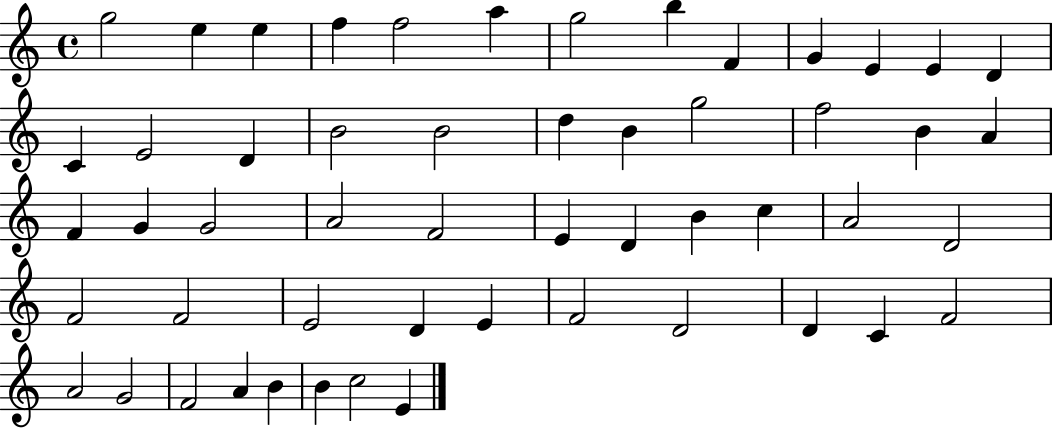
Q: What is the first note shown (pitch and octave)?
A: G5